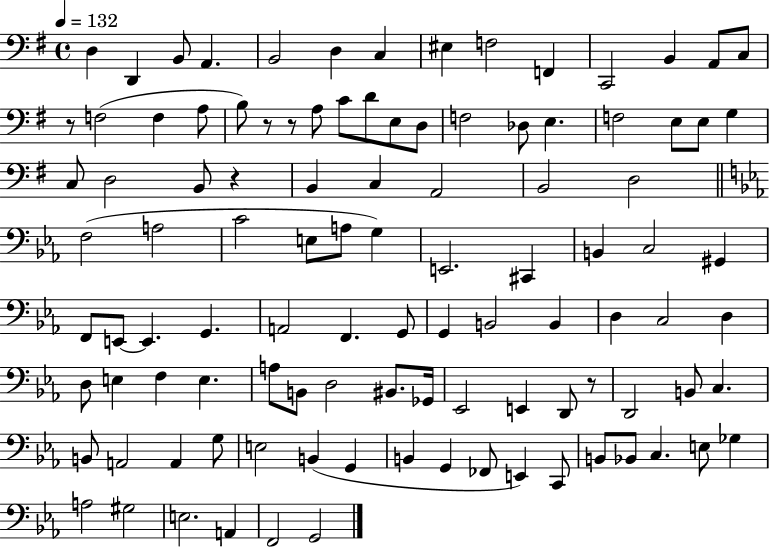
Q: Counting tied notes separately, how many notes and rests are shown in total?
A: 105